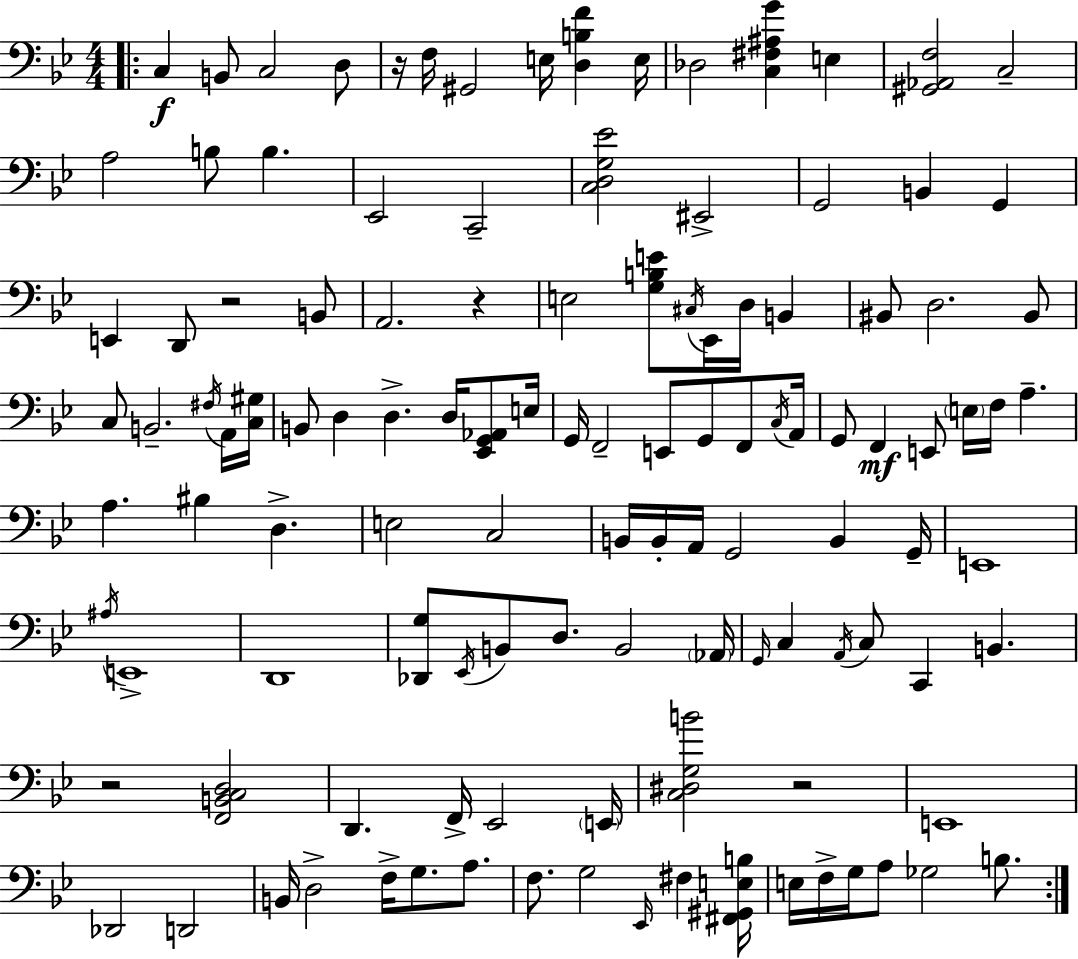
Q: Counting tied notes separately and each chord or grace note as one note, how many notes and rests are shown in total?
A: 118